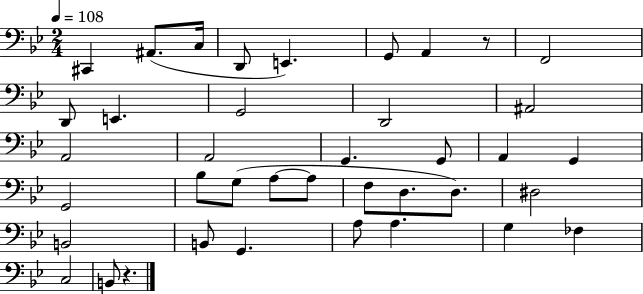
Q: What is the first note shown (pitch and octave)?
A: C#2